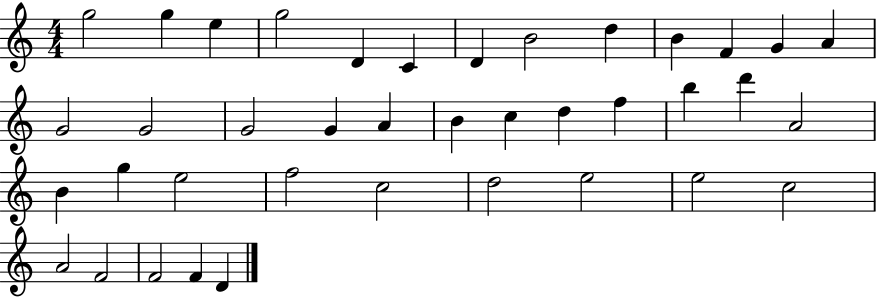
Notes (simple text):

G5/h G5/q E5/q G5/h D4/q C4/q D4/q B4/h D5/q B4/q F4/q G4/q A4/q G4/h G4/h G4/h G4/q A4/q B4/q C5/q D5/q F5/q B5/q D6/q A4/h B4/q G5/q E5/h F5/h C5/h D5/h E5/h E5/h C5/h A4/h F4/h F4/h F4/q D4/q